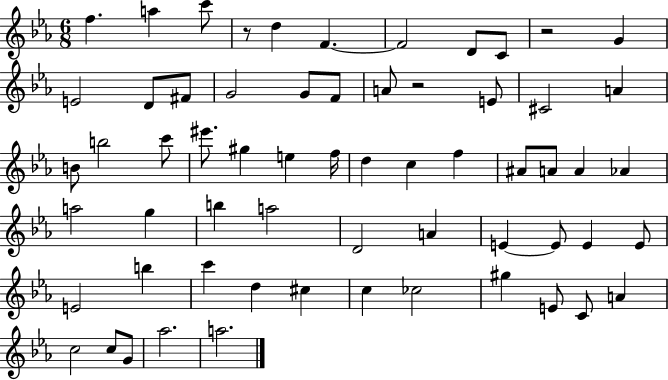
{
  \clef treble
  \numericTimeSignature
  \time 6/8
  \key ees \major
  f''4. a''4 c'''8 | r8 d''4 f'4.~ | f'2 d'8 c'8 | r2 g'4 | \break e'2 d'8 fis'8 | g'2 g'8 f'8 | a'8 r2 e'8 | cis'2 a'4 | \break b'8 b''2 c'''8 | eis'''8. gis''4 e''4 f''16 | d''4 c''4 f''4 | ais'8 a'8 a'4 aes'4 | \break a''2 g''4 | b''4 a''2 | d'2 a'4 | e'4~ e'8 e'4 e'8 | \break e'2 b''4 | c'''4 d''4 cis''4 | c''4 ces''2 | gis''4 e'8 c'8 a'4 | \break c''2 c''8 g'8 | aes''2. | a''2. | \bar "|."
}